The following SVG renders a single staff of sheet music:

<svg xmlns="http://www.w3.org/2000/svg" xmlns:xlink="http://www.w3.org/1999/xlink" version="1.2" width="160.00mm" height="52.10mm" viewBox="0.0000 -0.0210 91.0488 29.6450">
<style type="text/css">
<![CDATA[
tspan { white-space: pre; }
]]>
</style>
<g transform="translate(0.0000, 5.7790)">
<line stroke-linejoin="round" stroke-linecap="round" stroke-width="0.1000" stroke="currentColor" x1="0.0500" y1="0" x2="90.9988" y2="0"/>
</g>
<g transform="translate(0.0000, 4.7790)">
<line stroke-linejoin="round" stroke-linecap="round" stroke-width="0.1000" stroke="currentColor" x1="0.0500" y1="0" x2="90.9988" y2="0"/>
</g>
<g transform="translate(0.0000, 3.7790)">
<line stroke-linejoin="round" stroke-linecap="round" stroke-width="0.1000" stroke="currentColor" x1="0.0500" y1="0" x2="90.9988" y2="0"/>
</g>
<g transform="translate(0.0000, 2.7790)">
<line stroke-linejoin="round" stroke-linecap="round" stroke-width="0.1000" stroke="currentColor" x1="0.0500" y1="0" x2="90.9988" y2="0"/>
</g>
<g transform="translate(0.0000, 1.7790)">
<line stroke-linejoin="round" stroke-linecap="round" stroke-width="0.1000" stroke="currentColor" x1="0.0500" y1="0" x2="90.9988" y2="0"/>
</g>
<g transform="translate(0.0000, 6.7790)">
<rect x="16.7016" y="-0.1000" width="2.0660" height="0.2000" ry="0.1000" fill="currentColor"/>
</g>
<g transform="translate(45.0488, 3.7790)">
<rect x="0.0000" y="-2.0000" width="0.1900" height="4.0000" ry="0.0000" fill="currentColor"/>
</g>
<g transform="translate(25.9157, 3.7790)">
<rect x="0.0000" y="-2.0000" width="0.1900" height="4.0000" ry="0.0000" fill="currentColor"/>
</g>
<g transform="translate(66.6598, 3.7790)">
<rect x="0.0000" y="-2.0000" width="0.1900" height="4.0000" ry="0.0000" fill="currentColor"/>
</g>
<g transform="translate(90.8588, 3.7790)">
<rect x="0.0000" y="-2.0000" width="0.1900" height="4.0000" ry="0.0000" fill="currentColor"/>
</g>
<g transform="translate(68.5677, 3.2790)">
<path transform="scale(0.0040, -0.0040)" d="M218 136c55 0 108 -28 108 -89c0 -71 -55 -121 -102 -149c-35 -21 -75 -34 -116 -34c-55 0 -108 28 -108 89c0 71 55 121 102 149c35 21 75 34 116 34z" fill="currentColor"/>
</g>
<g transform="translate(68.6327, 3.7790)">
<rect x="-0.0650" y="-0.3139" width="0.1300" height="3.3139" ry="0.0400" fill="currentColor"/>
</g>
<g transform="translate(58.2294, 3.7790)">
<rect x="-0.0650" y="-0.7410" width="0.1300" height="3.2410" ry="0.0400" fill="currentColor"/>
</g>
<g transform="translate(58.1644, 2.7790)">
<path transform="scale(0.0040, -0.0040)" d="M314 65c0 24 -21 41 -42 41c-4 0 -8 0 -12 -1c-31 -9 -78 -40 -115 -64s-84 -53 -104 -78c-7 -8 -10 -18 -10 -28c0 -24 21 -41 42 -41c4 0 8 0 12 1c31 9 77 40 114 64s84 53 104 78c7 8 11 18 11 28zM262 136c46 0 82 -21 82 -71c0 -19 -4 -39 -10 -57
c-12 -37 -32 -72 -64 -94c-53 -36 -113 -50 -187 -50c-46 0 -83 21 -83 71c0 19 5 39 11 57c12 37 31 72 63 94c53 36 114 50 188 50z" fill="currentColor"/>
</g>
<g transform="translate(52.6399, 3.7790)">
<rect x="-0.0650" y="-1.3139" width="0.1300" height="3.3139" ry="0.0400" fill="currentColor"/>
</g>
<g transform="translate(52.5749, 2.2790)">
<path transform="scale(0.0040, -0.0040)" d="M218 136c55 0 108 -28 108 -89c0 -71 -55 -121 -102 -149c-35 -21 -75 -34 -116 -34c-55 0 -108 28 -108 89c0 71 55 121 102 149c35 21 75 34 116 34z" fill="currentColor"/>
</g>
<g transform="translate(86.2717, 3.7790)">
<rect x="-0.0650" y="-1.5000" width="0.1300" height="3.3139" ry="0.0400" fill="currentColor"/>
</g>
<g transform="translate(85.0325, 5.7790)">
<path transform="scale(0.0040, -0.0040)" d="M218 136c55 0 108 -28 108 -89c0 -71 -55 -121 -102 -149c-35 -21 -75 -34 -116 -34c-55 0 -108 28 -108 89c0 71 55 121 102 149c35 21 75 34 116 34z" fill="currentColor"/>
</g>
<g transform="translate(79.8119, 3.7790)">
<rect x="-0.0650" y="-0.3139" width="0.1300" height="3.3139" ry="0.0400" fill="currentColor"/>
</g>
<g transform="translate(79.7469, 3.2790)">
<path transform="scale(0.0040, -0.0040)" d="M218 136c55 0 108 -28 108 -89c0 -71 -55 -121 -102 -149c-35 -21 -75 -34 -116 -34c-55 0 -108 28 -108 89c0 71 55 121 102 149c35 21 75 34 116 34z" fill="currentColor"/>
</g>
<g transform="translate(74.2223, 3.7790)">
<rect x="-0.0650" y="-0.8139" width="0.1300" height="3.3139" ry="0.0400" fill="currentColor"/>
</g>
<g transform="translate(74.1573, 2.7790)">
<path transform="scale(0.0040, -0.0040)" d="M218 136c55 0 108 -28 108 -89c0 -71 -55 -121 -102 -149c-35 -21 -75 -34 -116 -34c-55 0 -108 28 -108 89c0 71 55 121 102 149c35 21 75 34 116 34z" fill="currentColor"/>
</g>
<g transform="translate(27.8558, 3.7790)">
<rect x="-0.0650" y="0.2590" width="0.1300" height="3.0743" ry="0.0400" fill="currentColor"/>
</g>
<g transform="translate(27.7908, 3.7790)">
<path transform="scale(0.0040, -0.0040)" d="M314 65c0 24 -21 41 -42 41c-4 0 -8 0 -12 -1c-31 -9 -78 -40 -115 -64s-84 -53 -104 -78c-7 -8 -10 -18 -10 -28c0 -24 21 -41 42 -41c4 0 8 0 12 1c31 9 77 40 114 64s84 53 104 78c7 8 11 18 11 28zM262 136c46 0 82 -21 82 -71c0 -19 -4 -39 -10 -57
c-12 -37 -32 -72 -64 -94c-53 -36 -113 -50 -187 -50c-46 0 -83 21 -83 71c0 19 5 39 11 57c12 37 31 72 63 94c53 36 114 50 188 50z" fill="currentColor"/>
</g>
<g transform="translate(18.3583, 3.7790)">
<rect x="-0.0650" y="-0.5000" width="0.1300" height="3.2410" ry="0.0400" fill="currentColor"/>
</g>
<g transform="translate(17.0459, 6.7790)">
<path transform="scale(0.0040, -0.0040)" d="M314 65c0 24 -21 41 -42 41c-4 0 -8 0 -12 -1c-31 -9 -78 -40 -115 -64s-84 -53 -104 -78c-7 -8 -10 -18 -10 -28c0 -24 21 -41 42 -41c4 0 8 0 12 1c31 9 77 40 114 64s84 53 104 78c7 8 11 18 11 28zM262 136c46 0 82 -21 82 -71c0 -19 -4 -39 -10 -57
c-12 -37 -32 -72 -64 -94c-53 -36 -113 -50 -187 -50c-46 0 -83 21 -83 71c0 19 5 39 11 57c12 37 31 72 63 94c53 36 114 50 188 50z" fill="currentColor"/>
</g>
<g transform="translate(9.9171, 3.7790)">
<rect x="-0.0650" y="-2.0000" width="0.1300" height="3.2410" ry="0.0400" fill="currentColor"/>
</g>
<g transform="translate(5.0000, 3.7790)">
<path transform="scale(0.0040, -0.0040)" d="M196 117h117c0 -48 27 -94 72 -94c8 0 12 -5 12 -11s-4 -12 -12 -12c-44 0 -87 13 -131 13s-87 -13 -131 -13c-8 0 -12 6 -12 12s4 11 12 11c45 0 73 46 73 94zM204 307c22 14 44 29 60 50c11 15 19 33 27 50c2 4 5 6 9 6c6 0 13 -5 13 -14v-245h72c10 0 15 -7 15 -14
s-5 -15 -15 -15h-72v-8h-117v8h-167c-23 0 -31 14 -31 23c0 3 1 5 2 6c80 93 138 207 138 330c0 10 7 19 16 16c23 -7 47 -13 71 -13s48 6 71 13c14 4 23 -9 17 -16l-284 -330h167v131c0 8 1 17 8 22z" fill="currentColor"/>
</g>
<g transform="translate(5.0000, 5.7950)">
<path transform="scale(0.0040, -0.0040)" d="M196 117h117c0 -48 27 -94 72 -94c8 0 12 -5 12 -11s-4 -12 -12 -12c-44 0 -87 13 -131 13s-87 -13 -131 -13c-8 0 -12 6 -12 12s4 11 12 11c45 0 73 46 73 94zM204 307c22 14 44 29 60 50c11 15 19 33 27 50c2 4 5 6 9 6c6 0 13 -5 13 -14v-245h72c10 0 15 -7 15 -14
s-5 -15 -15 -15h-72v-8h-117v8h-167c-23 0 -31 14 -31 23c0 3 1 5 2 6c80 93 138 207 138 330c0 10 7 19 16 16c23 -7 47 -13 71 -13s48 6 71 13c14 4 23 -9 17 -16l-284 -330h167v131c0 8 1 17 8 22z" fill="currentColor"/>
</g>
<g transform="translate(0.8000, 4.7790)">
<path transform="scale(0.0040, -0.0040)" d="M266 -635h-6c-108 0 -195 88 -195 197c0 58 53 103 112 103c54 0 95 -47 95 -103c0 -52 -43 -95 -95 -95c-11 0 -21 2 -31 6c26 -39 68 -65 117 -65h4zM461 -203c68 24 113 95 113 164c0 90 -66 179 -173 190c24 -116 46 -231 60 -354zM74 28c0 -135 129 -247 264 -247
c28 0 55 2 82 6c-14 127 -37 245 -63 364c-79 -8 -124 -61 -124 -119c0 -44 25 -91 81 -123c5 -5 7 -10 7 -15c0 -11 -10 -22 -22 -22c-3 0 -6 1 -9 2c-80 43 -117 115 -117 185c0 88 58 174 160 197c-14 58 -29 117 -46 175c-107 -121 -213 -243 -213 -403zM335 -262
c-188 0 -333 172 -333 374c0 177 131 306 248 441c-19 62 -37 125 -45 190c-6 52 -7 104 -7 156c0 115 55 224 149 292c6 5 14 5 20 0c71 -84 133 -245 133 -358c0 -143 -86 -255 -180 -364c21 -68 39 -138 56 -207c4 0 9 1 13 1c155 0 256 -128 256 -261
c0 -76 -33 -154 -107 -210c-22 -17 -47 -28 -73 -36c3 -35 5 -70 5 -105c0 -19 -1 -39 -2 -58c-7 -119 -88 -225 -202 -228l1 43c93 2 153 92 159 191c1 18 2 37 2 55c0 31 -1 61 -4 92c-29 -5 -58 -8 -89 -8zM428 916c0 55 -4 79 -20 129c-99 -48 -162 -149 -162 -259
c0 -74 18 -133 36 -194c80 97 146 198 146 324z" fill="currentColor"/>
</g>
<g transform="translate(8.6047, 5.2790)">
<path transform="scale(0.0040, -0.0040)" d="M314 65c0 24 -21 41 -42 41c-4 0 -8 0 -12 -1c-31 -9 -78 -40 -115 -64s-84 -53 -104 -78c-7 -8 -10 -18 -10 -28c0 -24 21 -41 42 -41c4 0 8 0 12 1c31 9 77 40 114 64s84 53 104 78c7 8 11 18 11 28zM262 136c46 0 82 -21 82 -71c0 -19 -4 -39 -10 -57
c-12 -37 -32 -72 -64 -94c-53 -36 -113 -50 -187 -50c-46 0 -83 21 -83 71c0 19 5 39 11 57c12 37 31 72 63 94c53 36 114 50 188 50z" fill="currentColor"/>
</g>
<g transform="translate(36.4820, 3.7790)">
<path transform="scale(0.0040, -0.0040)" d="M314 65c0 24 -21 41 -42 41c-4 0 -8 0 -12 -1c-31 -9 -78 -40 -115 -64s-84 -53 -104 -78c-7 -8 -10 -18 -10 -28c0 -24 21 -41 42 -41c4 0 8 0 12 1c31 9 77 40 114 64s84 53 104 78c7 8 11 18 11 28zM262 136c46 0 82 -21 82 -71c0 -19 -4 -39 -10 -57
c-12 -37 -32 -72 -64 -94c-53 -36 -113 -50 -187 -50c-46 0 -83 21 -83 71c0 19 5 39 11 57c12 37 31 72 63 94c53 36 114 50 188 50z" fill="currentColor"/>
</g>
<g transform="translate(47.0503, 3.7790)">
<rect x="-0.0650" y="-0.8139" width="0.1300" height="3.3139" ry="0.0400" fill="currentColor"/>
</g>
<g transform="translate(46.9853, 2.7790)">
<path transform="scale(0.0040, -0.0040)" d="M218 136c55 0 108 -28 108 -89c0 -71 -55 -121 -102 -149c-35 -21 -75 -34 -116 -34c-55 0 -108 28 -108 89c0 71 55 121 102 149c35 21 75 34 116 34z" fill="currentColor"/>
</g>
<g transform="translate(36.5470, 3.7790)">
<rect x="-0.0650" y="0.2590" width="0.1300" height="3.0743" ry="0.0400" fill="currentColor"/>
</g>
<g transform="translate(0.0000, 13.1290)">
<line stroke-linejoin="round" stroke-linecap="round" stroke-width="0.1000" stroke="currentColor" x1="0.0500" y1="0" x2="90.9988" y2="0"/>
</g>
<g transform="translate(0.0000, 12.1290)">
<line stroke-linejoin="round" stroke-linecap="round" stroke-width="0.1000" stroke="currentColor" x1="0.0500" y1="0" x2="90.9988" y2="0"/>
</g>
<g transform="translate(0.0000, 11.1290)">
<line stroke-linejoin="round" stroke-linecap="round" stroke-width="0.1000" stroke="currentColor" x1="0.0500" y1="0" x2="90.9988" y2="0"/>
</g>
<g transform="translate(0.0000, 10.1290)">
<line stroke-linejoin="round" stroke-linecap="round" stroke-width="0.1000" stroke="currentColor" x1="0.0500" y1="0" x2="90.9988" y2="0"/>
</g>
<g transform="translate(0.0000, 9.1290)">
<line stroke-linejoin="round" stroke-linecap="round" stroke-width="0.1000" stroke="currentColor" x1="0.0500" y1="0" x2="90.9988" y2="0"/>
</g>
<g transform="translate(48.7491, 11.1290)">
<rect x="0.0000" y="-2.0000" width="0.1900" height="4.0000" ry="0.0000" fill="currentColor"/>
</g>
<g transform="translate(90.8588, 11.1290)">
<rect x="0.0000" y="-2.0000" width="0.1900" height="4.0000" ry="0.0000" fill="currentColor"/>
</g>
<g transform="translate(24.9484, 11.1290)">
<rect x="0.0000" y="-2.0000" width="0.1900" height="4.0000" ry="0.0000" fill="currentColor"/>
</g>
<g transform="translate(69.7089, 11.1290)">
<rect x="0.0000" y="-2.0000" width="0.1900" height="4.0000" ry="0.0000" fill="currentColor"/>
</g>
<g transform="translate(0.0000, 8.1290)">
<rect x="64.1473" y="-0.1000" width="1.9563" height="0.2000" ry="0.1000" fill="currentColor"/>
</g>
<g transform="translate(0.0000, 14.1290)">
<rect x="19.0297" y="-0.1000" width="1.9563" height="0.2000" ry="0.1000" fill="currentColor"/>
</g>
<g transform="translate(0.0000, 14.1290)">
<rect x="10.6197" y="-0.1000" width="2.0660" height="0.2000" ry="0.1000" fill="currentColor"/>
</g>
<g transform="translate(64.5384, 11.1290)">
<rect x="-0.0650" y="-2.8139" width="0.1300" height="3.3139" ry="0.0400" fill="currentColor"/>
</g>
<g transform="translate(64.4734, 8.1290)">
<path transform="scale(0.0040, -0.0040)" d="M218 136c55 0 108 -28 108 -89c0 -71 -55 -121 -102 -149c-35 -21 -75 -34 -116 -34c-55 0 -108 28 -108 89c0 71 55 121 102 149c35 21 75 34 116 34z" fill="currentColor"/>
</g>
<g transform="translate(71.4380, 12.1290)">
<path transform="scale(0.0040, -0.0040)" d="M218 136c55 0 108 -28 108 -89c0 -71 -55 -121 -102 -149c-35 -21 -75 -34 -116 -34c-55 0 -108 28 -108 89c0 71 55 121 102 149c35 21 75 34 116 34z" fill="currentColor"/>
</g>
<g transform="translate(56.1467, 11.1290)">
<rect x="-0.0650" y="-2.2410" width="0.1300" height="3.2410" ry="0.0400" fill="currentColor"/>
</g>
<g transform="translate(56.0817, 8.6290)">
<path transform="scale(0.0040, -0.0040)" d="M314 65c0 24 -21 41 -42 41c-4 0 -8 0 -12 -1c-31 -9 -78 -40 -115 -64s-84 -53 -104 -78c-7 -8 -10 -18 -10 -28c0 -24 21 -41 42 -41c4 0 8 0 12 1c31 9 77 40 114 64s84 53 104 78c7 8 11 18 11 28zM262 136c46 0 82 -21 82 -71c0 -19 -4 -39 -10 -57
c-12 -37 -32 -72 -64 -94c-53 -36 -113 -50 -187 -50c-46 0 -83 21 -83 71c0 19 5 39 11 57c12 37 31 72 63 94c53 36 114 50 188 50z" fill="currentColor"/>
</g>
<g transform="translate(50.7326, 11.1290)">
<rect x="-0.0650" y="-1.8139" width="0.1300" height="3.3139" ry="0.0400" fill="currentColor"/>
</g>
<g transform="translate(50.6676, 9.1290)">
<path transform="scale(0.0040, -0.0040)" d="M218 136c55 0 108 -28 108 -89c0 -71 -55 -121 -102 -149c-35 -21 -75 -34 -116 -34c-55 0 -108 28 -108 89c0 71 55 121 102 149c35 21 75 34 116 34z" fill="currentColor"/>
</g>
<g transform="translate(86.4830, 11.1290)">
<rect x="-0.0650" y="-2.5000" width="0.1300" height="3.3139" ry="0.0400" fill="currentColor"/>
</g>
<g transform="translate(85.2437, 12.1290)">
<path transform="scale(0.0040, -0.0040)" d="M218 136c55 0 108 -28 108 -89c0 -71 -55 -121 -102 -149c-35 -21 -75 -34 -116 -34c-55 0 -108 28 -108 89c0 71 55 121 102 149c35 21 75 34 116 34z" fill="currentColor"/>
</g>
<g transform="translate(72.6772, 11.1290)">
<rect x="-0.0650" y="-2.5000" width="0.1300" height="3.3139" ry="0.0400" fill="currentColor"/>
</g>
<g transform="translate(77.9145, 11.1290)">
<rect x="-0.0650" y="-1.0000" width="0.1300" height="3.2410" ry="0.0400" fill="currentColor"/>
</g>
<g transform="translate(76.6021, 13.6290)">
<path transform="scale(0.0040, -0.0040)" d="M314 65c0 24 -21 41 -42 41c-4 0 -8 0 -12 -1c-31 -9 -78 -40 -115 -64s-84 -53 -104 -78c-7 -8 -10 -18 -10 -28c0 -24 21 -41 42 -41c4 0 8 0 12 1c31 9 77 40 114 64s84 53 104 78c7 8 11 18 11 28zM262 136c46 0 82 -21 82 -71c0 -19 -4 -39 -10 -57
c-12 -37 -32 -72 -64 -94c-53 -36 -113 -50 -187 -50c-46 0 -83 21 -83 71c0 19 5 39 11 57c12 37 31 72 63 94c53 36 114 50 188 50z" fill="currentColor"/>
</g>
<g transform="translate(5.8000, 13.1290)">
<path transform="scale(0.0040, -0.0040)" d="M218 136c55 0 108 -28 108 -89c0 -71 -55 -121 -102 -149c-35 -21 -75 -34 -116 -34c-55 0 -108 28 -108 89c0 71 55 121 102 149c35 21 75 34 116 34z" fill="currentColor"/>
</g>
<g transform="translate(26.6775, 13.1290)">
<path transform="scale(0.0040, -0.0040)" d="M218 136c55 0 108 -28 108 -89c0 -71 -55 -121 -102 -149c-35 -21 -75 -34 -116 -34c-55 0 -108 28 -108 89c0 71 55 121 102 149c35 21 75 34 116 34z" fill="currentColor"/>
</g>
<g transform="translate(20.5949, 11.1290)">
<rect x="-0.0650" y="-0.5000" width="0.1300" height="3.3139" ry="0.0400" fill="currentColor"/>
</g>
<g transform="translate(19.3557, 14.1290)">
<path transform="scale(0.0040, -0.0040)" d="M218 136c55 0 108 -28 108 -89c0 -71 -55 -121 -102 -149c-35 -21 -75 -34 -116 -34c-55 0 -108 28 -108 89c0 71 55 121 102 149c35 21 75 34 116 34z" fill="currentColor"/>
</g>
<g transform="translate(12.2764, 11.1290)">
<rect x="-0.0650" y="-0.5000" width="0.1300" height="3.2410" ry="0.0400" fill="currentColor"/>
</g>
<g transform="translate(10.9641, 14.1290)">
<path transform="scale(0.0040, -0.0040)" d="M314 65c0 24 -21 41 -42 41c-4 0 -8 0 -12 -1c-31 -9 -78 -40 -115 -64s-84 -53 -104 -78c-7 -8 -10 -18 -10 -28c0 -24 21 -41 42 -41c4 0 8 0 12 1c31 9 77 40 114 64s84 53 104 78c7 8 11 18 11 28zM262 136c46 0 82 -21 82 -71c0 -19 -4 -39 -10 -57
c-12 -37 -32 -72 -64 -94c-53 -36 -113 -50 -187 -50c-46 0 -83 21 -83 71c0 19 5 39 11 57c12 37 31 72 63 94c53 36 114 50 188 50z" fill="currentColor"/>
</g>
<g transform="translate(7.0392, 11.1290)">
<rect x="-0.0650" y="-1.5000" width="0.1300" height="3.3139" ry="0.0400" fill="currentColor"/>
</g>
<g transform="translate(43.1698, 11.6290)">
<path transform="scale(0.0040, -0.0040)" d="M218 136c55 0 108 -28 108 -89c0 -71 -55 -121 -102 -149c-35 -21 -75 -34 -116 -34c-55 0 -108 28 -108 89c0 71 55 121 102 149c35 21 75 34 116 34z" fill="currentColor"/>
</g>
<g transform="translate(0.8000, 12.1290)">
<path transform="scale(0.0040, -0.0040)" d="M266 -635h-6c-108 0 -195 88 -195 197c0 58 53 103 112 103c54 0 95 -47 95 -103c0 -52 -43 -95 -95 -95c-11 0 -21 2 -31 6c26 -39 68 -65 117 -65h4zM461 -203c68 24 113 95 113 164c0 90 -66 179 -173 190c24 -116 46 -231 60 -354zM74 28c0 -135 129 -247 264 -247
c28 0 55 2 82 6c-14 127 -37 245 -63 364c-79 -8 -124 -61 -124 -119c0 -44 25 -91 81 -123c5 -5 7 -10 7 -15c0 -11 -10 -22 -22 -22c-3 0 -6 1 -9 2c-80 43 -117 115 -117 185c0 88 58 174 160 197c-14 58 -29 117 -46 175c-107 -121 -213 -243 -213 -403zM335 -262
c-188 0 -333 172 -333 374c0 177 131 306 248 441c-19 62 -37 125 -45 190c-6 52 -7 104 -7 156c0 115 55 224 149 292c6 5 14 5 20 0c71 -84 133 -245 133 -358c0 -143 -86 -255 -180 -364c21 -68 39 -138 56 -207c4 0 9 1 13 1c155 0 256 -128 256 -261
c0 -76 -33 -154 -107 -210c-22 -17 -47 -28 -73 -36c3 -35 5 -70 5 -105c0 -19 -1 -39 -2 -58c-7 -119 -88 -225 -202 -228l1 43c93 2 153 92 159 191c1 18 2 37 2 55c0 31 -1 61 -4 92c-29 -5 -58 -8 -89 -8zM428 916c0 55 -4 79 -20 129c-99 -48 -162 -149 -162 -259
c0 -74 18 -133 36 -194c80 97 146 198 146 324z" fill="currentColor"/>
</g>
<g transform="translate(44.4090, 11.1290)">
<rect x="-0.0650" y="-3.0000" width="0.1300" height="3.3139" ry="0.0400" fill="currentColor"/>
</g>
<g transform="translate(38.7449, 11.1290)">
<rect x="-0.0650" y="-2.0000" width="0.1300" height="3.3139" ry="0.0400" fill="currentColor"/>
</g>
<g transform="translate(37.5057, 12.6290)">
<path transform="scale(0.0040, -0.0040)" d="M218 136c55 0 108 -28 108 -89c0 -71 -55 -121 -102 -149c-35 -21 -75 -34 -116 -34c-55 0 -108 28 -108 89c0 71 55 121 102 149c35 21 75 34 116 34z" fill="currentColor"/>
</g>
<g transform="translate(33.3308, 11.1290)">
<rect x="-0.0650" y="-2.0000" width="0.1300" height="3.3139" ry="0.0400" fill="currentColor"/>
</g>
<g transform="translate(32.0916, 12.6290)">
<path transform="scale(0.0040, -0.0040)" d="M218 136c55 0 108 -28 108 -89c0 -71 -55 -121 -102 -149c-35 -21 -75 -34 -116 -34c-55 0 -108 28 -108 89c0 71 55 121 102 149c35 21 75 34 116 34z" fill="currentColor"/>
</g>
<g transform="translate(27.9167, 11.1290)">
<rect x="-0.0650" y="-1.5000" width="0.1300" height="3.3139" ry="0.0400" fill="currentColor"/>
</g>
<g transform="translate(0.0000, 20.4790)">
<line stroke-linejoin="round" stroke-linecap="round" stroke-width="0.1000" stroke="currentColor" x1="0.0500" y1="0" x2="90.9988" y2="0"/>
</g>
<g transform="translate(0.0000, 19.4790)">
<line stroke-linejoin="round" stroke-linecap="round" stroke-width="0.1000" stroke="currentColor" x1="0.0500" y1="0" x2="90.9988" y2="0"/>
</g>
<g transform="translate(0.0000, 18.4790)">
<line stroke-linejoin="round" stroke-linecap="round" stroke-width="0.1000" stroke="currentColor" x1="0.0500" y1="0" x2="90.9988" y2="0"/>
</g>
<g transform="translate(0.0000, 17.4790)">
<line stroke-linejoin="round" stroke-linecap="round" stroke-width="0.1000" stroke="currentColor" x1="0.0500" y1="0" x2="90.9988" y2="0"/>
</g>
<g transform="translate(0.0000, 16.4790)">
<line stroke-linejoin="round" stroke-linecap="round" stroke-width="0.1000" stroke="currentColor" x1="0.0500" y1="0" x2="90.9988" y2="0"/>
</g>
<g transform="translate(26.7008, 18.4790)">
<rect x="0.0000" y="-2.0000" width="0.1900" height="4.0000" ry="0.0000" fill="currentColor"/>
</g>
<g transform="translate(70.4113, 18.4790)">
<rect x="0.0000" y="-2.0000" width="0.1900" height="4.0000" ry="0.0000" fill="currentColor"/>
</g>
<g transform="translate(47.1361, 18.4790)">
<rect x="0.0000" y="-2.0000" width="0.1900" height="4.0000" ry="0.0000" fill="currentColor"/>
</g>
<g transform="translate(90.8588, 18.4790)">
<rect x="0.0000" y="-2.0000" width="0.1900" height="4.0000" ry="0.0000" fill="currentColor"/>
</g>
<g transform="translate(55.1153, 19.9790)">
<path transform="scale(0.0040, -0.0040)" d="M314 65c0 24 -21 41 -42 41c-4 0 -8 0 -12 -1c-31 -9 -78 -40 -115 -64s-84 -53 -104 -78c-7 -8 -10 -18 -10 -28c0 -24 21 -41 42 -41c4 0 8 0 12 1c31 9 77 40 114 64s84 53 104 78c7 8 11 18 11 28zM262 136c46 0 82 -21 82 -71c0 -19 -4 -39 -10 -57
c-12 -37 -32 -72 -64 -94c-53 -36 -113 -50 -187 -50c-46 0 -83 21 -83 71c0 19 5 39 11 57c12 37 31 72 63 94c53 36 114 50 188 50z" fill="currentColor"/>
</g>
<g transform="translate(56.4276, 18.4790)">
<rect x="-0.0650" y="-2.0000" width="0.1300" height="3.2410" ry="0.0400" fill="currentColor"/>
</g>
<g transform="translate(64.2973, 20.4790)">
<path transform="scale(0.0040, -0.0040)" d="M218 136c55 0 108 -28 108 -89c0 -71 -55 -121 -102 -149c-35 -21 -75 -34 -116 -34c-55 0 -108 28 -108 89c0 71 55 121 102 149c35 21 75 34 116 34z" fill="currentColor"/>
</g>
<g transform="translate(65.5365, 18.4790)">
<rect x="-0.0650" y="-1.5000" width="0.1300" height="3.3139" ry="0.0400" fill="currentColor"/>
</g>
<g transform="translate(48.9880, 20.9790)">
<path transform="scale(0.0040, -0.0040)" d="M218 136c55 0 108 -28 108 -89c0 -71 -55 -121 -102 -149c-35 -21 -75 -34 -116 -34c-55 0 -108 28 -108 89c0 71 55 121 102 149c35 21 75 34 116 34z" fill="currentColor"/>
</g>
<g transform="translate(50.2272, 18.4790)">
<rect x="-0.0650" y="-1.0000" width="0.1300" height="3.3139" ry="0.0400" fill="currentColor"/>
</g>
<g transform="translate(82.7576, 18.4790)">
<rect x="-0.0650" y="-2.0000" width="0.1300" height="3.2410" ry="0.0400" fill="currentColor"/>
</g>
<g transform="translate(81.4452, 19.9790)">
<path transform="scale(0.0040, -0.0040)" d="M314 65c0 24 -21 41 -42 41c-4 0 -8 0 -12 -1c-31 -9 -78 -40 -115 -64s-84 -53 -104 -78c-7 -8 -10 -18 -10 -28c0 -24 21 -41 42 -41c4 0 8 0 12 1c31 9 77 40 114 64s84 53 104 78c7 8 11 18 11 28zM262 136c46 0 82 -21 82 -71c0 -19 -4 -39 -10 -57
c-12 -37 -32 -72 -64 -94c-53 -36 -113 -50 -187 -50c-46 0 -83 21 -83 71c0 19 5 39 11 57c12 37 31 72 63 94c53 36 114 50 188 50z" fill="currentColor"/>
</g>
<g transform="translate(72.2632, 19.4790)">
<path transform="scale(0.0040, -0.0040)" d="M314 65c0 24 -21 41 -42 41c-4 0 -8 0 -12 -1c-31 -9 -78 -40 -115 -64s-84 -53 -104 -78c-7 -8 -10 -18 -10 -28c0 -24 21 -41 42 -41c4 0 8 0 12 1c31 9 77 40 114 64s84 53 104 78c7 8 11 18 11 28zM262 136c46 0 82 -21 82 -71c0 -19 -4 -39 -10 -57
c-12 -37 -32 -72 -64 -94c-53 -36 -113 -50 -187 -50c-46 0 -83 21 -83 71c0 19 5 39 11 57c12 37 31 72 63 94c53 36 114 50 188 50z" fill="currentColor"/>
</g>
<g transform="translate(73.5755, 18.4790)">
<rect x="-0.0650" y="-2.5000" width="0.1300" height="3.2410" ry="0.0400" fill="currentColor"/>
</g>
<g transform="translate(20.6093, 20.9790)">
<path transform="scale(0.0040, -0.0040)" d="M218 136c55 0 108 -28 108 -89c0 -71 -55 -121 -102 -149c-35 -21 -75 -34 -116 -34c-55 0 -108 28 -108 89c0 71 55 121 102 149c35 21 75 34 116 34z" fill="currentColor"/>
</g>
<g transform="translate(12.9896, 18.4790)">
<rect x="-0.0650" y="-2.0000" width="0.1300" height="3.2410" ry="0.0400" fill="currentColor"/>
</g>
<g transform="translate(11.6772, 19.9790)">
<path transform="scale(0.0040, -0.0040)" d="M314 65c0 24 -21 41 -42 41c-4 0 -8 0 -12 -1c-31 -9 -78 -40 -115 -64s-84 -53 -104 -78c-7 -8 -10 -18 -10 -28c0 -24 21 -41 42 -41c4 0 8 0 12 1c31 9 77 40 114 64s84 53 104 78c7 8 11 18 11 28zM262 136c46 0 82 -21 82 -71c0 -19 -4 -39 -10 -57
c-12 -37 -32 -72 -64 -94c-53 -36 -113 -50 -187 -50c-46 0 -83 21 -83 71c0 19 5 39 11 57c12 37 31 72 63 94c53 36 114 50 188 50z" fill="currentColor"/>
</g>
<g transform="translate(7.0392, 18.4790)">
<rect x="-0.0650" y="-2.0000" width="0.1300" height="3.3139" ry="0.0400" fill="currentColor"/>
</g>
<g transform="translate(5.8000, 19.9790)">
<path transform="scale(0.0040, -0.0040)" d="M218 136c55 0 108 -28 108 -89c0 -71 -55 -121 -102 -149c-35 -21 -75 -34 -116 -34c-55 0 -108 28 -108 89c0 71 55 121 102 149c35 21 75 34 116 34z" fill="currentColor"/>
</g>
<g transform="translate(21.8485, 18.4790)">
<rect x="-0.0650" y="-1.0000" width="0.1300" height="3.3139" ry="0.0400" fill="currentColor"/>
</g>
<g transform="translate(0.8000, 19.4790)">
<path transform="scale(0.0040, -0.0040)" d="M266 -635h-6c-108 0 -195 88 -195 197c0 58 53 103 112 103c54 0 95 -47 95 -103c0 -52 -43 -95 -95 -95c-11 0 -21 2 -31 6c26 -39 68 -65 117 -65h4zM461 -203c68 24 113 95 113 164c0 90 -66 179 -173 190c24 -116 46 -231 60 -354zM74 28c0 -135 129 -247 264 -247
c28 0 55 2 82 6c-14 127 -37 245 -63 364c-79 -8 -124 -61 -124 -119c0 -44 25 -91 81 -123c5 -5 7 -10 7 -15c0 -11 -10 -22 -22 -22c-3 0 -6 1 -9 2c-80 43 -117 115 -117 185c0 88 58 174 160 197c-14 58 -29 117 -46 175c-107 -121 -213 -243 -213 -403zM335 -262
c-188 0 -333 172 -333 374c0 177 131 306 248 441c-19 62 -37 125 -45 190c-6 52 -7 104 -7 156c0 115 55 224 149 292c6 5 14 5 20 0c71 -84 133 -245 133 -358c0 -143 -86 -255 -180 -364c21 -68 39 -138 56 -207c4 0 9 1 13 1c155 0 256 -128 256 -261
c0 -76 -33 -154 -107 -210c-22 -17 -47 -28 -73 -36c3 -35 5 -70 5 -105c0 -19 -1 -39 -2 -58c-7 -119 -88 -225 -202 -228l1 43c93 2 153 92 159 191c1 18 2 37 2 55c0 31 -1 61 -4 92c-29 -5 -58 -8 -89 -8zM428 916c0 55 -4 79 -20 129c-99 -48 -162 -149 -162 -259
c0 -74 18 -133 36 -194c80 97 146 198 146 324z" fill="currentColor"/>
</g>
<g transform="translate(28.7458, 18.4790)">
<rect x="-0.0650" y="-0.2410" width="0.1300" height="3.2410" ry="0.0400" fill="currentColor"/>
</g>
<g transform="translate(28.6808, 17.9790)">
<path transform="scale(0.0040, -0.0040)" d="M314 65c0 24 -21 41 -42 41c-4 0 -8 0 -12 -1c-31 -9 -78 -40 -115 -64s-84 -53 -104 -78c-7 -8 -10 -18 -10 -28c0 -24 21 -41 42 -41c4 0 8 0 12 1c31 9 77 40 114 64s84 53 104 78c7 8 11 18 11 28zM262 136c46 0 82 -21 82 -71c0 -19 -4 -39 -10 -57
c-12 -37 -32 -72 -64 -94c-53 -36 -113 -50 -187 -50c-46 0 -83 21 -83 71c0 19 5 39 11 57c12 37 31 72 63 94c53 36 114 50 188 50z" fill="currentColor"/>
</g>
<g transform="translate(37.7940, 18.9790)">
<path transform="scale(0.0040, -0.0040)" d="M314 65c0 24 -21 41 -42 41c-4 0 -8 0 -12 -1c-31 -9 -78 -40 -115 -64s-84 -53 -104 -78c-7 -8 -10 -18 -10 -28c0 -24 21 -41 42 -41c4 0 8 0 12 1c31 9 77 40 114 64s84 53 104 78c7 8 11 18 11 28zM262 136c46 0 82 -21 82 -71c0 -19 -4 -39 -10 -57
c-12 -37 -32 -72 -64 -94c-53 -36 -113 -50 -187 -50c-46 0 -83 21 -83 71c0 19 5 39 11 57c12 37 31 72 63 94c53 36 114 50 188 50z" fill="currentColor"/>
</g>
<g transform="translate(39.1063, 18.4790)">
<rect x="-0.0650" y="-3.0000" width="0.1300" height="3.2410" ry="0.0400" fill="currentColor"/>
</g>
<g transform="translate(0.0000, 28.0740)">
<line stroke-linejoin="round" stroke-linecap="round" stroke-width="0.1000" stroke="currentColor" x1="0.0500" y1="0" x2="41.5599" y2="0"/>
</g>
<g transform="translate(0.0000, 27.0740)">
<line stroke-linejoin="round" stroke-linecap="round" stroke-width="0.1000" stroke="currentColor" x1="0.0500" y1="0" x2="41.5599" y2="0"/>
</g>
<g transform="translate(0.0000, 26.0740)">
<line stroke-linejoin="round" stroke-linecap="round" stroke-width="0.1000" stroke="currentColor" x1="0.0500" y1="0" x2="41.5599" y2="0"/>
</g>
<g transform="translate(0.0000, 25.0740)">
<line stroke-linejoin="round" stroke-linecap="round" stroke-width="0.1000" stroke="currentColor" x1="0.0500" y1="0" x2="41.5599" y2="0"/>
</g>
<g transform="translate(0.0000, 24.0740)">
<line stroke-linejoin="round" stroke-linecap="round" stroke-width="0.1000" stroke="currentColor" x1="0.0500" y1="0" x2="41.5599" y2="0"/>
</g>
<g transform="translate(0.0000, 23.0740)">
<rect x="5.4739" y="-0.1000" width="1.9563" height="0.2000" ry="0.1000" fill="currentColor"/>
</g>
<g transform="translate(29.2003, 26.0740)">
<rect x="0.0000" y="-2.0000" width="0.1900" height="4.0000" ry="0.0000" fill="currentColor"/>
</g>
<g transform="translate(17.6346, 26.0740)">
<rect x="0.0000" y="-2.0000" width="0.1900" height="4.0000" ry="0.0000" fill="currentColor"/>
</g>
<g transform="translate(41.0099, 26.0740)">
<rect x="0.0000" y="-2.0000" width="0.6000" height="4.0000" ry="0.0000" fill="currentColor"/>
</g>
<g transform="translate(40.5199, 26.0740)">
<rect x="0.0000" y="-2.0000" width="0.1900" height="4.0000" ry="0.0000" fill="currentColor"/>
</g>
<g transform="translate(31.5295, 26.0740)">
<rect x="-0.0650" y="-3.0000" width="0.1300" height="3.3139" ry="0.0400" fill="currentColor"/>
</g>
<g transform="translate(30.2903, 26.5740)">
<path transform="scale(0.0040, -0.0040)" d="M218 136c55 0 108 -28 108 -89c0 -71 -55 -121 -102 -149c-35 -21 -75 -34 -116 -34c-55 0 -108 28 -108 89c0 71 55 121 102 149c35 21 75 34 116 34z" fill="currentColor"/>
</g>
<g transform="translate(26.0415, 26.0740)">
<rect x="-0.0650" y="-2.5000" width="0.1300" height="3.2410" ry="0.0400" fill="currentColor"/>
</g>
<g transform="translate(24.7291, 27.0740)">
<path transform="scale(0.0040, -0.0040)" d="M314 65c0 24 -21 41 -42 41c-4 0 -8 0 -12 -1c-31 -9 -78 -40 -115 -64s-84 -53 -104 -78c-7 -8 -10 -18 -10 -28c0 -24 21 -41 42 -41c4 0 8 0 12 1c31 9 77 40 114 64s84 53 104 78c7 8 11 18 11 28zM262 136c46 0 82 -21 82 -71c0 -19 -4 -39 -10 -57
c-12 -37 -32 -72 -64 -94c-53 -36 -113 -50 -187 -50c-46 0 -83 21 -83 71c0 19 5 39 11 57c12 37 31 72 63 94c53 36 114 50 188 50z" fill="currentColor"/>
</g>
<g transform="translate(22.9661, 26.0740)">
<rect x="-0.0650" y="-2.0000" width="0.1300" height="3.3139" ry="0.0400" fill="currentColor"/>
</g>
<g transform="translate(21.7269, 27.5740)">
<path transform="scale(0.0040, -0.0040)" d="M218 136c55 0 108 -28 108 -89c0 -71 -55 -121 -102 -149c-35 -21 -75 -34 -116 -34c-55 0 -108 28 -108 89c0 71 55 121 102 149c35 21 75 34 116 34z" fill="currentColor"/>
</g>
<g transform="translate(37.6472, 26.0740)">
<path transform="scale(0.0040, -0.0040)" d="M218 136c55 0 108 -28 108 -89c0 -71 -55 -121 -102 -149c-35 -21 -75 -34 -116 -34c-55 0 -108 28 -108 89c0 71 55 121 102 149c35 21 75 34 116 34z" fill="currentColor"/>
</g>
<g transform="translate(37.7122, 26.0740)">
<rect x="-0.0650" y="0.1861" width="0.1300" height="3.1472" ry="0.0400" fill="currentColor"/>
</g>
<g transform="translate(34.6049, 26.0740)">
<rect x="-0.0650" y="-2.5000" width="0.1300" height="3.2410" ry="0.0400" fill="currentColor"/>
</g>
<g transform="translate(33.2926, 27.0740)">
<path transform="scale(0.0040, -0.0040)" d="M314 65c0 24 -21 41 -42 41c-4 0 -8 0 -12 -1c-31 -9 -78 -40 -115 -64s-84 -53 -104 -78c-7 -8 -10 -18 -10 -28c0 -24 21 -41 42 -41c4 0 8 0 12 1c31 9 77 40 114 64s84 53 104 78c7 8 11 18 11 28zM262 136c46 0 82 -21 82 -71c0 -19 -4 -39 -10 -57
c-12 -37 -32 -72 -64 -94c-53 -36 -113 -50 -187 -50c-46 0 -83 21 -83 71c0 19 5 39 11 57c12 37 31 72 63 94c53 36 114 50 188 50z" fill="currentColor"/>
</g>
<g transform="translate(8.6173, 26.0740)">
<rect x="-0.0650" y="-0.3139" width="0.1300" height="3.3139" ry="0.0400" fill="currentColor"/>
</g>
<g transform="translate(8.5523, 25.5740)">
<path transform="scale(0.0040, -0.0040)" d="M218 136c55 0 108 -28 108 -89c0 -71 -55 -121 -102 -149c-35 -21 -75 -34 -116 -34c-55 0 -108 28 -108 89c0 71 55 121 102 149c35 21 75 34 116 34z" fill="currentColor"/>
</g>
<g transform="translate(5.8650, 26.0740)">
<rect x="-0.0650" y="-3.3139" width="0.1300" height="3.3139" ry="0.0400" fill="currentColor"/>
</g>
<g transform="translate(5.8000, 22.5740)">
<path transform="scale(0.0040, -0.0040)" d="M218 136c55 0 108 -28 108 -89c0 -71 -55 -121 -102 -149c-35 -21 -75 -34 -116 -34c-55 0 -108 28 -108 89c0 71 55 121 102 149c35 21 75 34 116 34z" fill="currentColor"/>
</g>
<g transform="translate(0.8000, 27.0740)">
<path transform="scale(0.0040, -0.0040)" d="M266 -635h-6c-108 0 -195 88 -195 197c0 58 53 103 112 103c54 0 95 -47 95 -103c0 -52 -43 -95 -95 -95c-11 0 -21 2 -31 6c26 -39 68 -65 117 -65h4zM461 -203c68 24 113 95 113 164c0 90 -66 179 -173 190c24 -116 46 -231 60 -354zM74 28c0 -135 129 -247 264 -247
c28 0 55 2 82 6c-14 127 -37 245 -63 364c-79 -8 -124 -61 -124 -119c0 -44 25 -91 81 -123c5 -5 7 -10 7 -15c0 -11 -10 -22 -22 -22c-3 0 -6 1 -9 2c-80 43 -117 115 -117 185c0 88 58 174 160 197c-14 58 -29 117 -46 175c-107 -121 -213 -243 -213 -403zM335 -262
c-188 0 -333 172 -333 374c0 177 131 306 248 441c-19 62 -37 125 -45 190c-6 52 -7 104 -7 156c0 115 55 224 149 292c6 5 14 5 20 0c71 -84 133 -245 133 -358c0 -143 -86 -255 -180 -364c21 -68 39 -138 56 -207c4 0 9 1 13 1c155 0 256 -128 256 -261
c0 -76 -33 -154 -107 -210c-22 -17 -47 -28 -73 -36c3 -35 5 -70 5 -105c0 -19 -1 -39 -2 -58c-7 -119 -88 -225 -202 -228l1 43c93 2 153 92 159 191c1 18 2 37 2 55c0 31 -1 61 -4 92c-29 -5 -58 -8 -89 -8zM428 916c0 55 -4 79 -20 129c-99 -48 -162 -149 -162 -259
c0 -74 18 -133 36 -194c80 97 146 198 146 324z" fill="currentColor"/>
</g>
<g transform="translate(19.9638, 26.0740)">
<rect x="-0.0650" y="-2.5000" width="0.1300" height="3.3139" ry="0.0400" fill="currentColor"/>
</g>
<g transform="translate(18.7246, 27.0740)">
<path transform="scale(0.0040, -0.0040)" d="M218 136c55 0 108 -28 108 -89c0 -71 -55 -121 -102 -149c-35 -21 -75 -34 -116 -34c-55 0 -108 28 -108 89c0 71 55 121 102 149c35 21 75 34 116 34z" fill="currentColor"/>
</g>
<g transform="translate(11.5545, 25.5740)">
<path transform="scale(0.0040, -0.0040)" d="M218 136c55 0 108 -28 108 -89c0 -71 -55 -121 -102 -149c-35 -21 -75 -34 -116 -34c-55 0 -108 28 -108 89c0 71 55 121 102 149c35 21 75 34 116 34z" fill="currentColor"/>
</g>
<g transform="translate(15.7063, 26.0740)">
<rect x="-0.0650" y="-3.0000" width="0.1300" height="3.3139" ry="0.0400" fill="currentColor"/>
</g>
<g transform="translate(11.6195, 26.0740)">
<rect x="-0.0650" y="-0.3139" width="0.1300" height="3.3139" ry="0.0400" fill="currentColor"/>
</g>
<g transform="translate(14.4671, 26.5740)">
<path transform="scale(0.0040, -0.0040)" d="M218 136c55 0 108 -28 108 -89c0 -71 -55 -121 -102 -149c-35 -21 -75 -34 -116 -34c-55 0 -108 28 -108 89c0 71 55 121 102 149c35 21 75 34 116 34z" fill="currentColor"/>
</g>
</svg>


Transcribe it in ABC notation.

X:1
T:
M:4/4
L:1/8
K:C
F4 C4 | B4 B4 | d2 e2 d4 | c2 d2 c2 E2 |
E2 C4 C2 | E2 F2 F2 A2 | f2 g4 a2 | G2 D4 G2 |
F2 F4 D2 | c4 A4 | D2 F4 E2 | G4 F4 |
b2 c2 c2 A2 | G2 F2 G4 | A2 G4 B2 |]